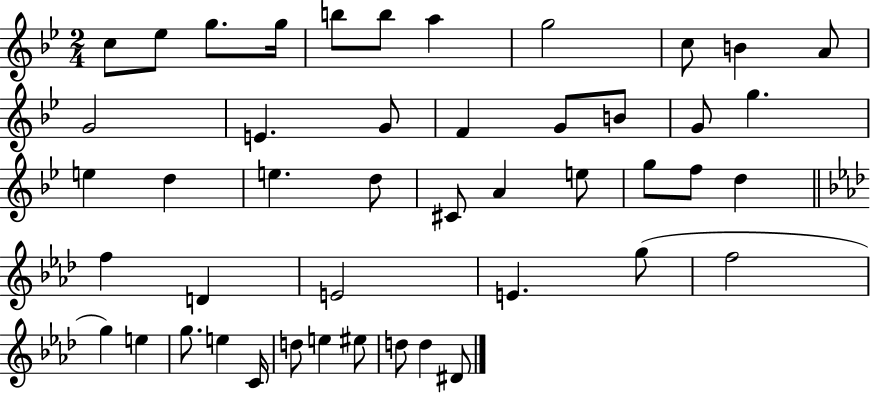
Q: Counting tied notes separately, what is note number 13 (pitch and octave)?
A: E4